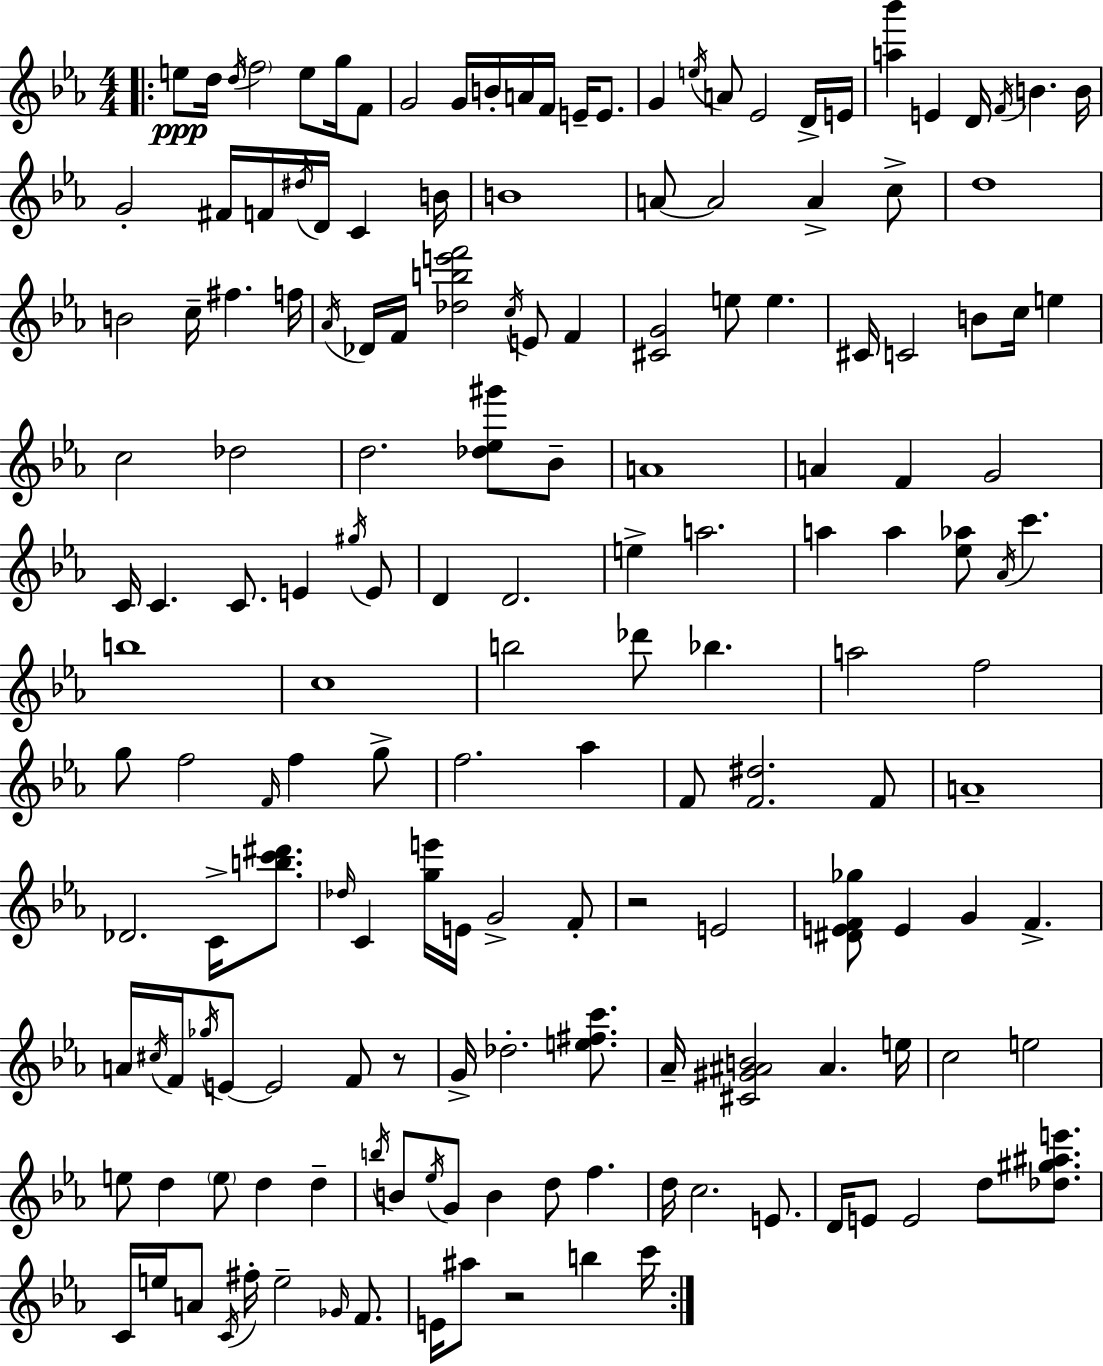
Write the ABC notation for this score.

X:1
T:
M:4/4
L:1/8
K:Eb
|: !ppp!=e d/2 {/d/2} f4 =e g/2 F | G4 G/2 .=B/2 =A/2 F/2 !tenuto!=E/2 =E3/2 | G2 {/=e/2} =A _E4 !accent!D/2 =E/2 | [=ab']2 =E2 D/2 {/F/2} =B3 =B/2 |
.G4 ^F/2 =F/2 {/^d/2} =D/2 C2 =B/2 | =B8 | =A- =A4 !accent!=A2 !accent!c | d8 |
=B4 !tenuto!c/2 ^f3 =f/2 | {/A/2} _D/2 F/2 [_d=b=e'f']4 {/c/2} =E F2 | [^CG]4 =e =e3 | ^C/2 =C4 =B =c/2 =e2 |
c4 _d4 | d6 [_de^g'] !tenuto!B | =A8 | =A2 F2 G4 |
C/2 C3 C3/2 =E2 {/^g/2} =E | D2 D6 | !accent!=e2 =a6 | =a2 =a2 [e_a] {/_A/2} c'3 |
=b8 | c8 | =b4 _d' _b3 | =a4 f4 |
g f4 {F/2} f2 !accent!g | f6 a2 | F [F^d]6 F | !tenuto!=A8 |
_D6 !accent!C/2 [=bc'^d']3/2 | {_d/2} C2 [g=e']/2 =E/2 !accent!G4 .F | z4 =E4 | [^D=EF_g] =E2 =G2 !accent!F3 |
=A/2 {/^c/2} F/2 {/_g/2} =E- =E4 F z | !accent!G/2 ._d6 [=e^fc']3/2 | !tenuto!A/2 [^C^G^A=B]4 ^A3 =e/2 | c4 =e4 |
=e d2 =e d2 !tenuto!d2 | {/=b/2} =B {/e/2} G =B2 d f3 | d/2 c6 =E3/2 | D/2 =E =E4 d [_d^g^a=e']3/2 |
C/2 =e/2 =A {/C/2} .^f/2 !tenuto!=e4 {_G/2} =F3/2 | =E/2 ^a z4 =b2 c'/2 :|